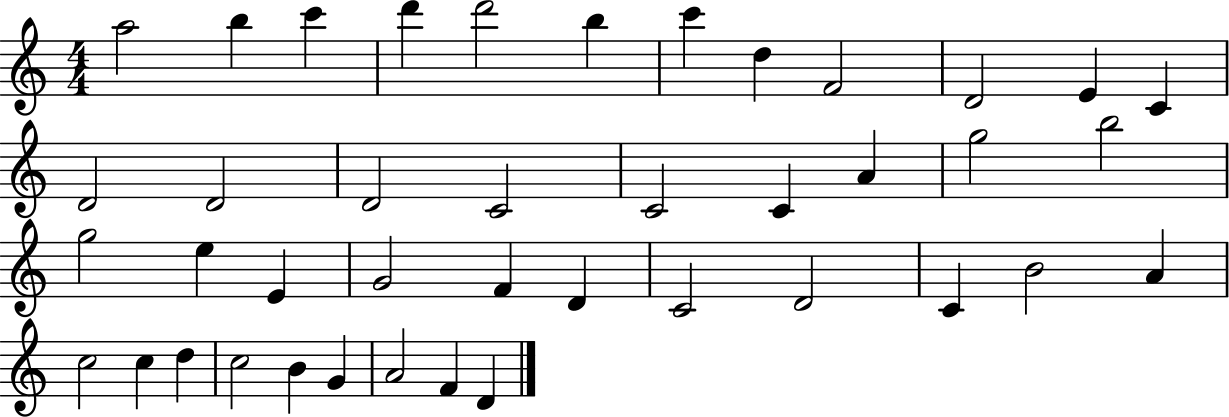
A5/h B5/q C6/q D6/q D6/h B5/q C6/q D5/q F4/h D4/h E4/q C4/q D4/h D4/h D4/h C4/h C4/h C4/q A4/q G5/h B5/h G5/h E5/q E4/q G4/h F4/q D4/q C4/h D4/h C4/q B4/h A4/q C5/h C5/q D5/q C5/h B4/q G4/q A4/h F4/q D4/q